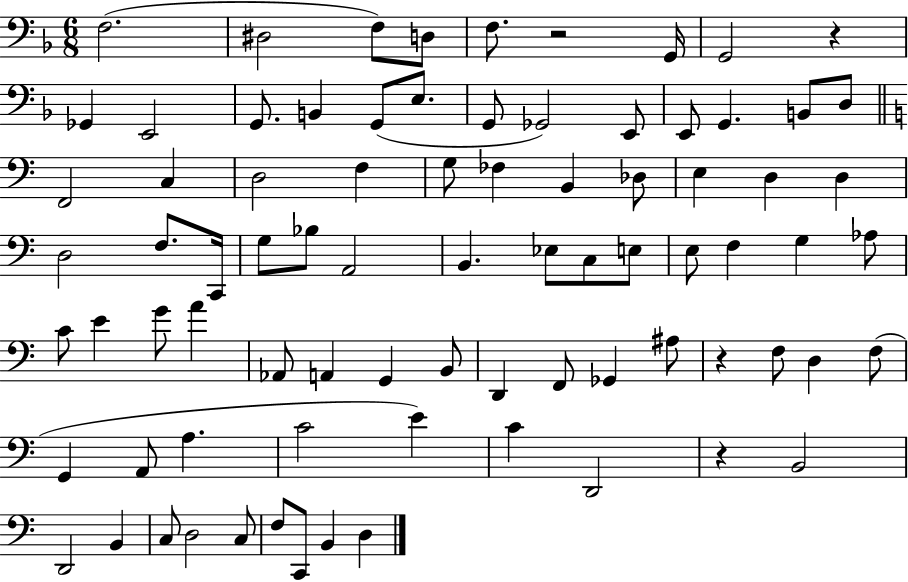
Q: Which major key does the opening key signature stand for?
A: F major